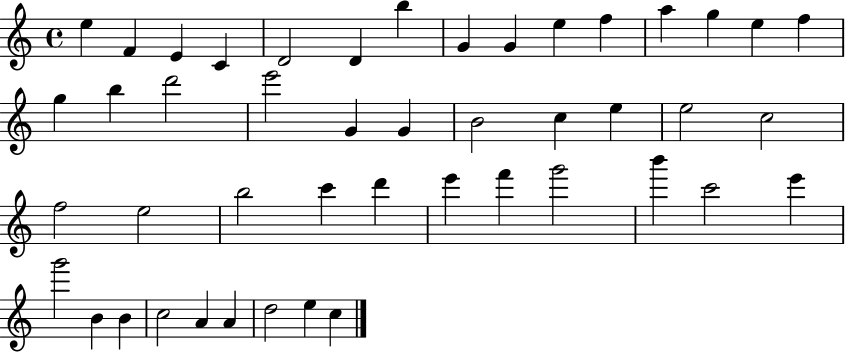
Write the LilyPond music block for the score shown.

{
  \clef treble
  \time 4/4
  \defaultTimeSignature
  \key c \major
  e''4 f'4 e'4 c'4 | d'2 d'4 b''4 | g'4 g'4 e''4 f''4 | a''4 g''4 e''4 f''4 | \break g''4 b''4 d'''2 | e'''2 g'4 g'4 | b'2 c''4 e''4 | e''2 c''2 | \break f''2 e''2 | b''2 c'''4 d'''4 | e'''4 f'''4 g'''2 | b'''4 c'''2 e'''4 | \break g'''2 b'4 b'4 | c''2 a'4 a'4 | d''2 e''4 c''4 | \bar "|."
}